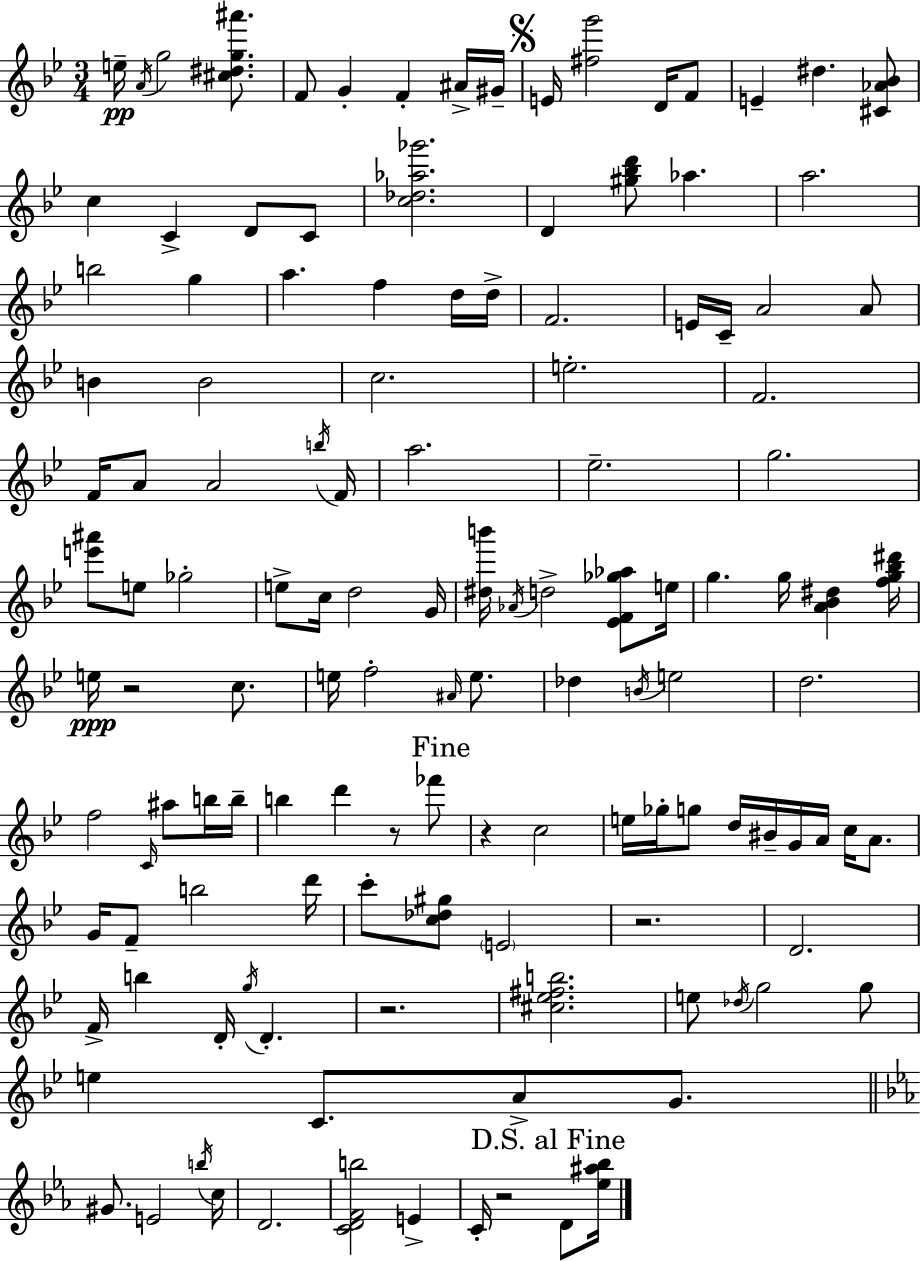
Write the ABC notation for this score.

X:1
T:
M:3/4
L:1/8
K:Bb
!pp!!tenuto!=e/2 {/A/2} g4 [^c^dg^a']3/2 | F .G2 .F2 !accent!^A/2 !tenuto!^G/2 !segno!| =E/2 [^fg']4 D/2 =F | !tenuto!=E2 ^d3 [^C_AB] |
c2 !accent!C2 D C | [c_d_a_g']6 | D2 [^gbd'] _a3 | a6 |
=b4 g2 | a3 f2 d/2 !accent!d/2 | F6 | =E/2 !tenuto!C/2 A4 A |
=B2 =B4 | c6 | .=e6 | F6 |
F/2 A A4 {/=b/2} F/2 | a6 | !tenuto!e6 | g6 |
[=e'^a'] =e ._g4 | !accent!=e c/2 d4 G/2 | [^d=b']/2 {/_A/2} !accent!=d4 [EF_g_a] =e/2 | g3 g/2 [AB^d]2 [fgb^d']/2 |
!ppp!=e/2 z4 c3/2 | =e/2 .f4 {^A/2} =e3/2 | _d2 {/=B/2} =e4 | d6 |
f4 {C/2} ^a =b/2 !tenuto!=b/2 | =b2 d'2 z _f' "^Fine"| z2 c4 | =e/2 ._g/2 =g d/2 !tenuto!^B/2 =G/2 A/2 c/2 A3/2 |
G/2 !tenuto!F =b4 d'/2 | .c' [c_d^g] =E4 | z6 | D6 |
!accent!F/2 =b2 .D/2 {/g/2} .D3 | z6 | [^ce^f=b]6 | =e {/_d/2} g4 g |
=e2 C3/2 !accent!A G3/2 ||
K:Eb
^G3/2 =E4 {/=b/2} c/2 | D6 | [CDF=b]4 !accent!=E2 | .C/2 z4 D [e^ab]/2 "^D.S. al Fine"|]